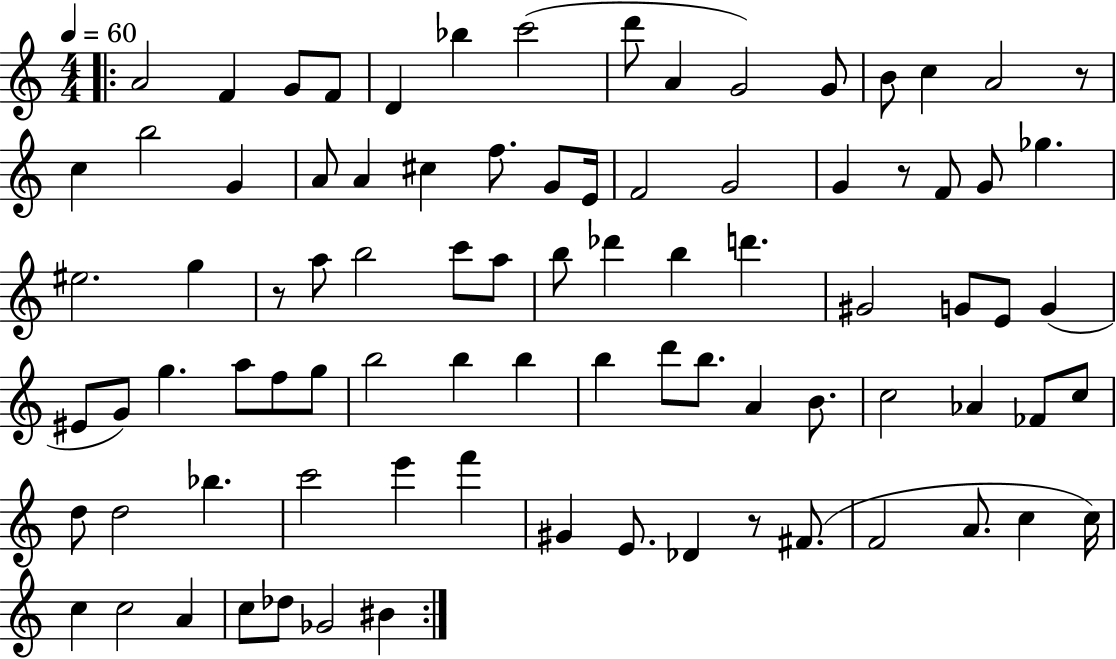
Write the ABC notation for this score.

X:1
T:
M:4/4
L:1/8
Q:1/4=60
K:C
|: A4 F2 G F | D2 _b2 (c'4 | d' A2 G4) G | B c2 A4 z |
c2 b4 G2 | A A2 ^c2 f3/2 G E/2 | F4 G4 | G2 z F G _g3 |
^e6 g2 | z a b4 c' a | b _d'2 b2 =d'3 | ^G4 =G E (=G2 |
^E G) g3 a f g | b4 b2 b2 | b2 d' b3/2 A2 B3/2 | c4 _A2 _F c |
d d4 _b3 | c'4 e'2 f'2 | ^G2 E3/2 _D2 z (^F3/2 | F4 A3/2 c2 c/2) |
c2 c4 A2 | c _d _G4 ^B2 :|